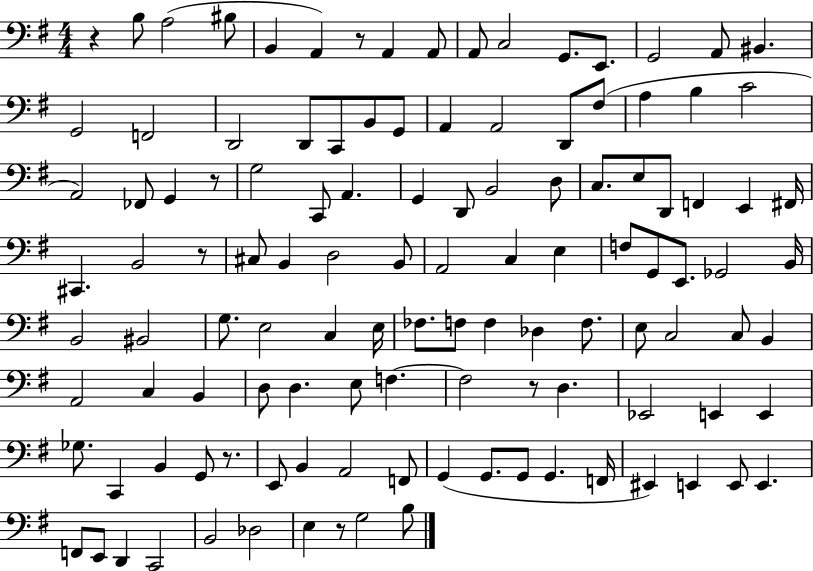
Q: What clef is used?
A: bass